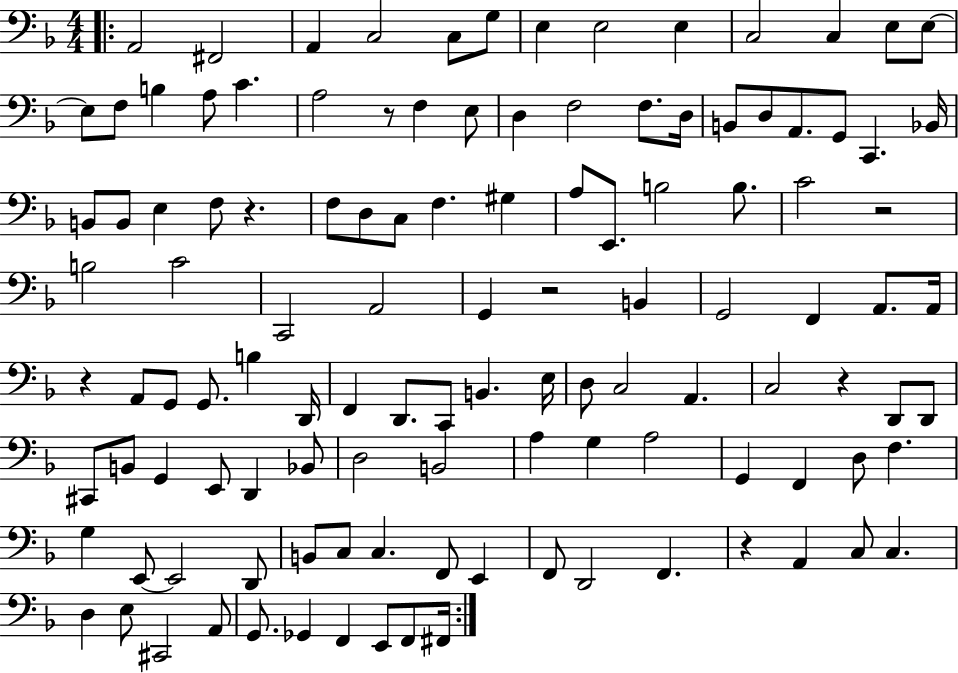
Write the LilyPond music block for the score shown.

{
  \clef bass
  \numericTimeSignature
  \time 4/4
  \key f \major
  \repeat volta 2 { \bar ".|:" a,2 fis,2 | a,4 c2 c8 g8 | e4 e2 e4 | c2 c4 e8 e8~ | \break e8 f8 b4 a8 c'4. | a2 r8 f4 e8 | d4 f2 f8. d16 | b,8 d8 a,8. g,8 c,4. bes,16 | \break b,8 b,8 e4 f8 r4. | f8 d8 c8 f4. gis4 | a8 e,8. b2 b8. | c'2 r2 | \break b2 c'2 | c,2 a,2 | g,4 r2 b,4 | g,2 f,4 a,8. a,16 | \break r4 a,8 g,8 g,8. b4 d,16 | f,4 d,8. c,8 b,4. e16 | d8 c2 a,4. | c2 r4 d,8 d,8 | \break cis,8 b,8 g,4 e,8 d,4 bes,8 | d2 b,2 | a4 g4 a2 | g,4 f,4 d8 f4. | \break g4 e,8~ e,2 d,8 | b,8 c8 c4. f,8 e,4 | f,8 d,2 f,4. | r4 a,4 c8 c4. | \break d4 e8 cis,2 a,8 | g,8. ges,4 f,4 e,8 f,8 fis,16 | }
}